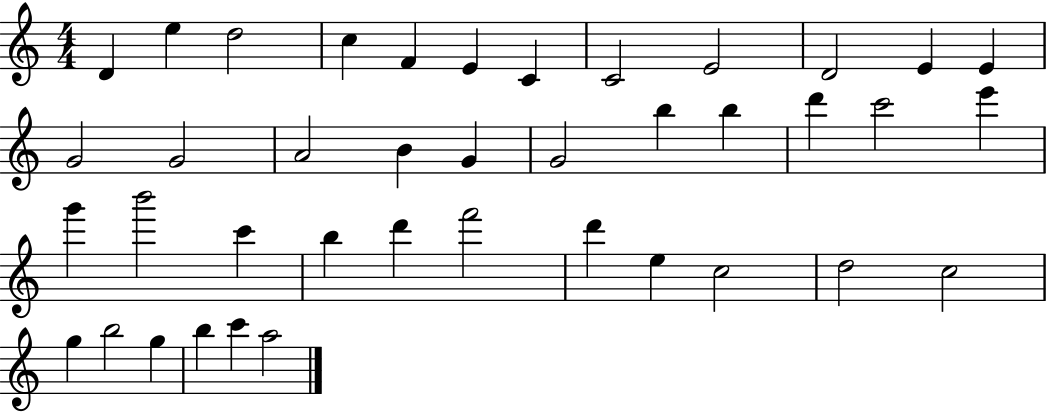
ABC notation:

X:1
T:
M:4/4
L:1/8
K:C
D2 e2 d4 | c2 F2 E2 C2 | C4 E4 | D4 E2 E2 |
G4 G4 | A4 B2 G2 | G4 b2 b2 | d'2 c'4 e'2 |
g'2 b'4 c'2 | b2 d'2 f'4 | d'2 e2 c4 | d4 c4 |
g2 b4 g2 | b2 c'2 a4 |]